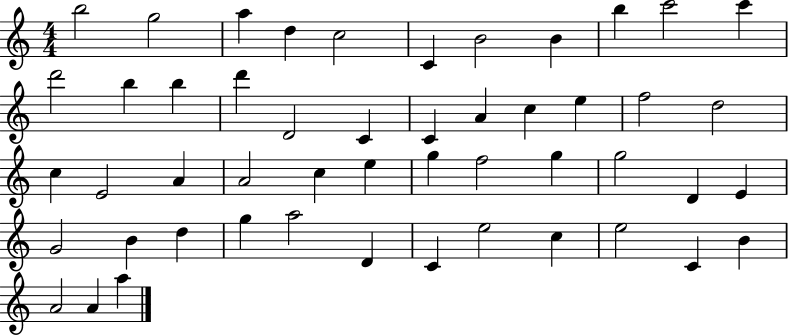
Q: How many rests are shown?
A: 0